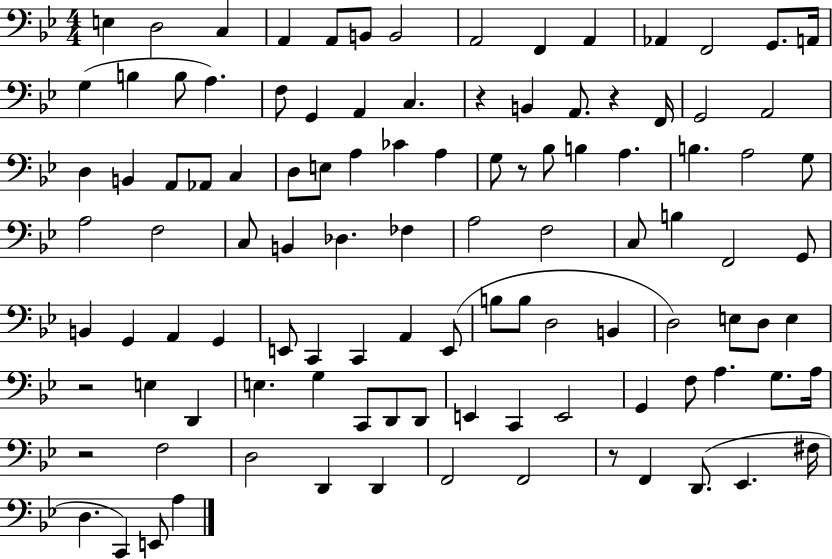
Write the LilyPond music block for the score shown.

{
  \clef bass
  \numericTimeSignature
  \time 4/4
  \key bes \major
  e4 d2 c4 | a,4 a,8 b,8 b,2 | a,2 f,4 a,4 | aes,4 f,2 g,8. a,16 | \break g4( b4 b8 a4.) | f8 g,4 a,4 c4. | r4 b,4 a,8. r4 f,16 | g,2 a,2 | \break d4 b,4 a,8 aes,8 c4 | d8 e8 a4 ces'4 a4 | g8 r8 bes8 b4 a4. | b4. a2 g8 | \break a2 f2 | c8 b,4 des4. fes4 | a2 f2 | c8 b4 f,2 g,8 | \break b,4 g,4 a,4 g,4 | e,8 c,4 c,4 a,4 e,8( | b8 b8 d2 b,4 | d2) e8 d8 e4 | \break r2 e4 d,4 | e4. g4 c,8 d,8 d,8 | e,4 c,4 e,2 | g,4 f8 a4. g8. a16 | \break r2 f2 | d2 d,4 d,4 | f,2 f,2 | r8 f,4 d,8.( ees,4. fis16 | \break d4. c,4) e,8 a4 | \bar "|."
}